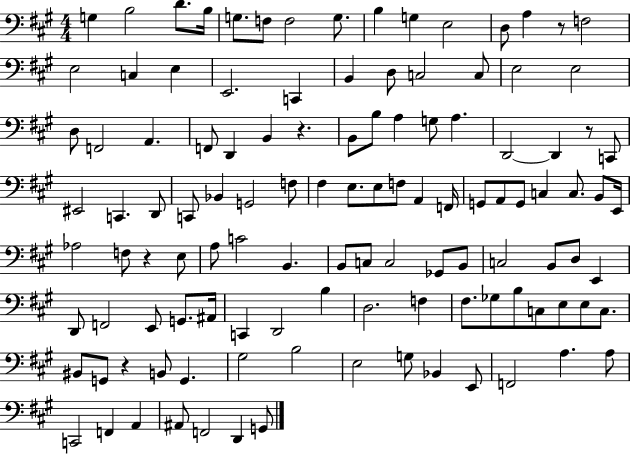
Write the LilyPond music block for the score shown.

{
  \clef bass
  \numericTimeSignature
  \time 4/4
  \key a \major
  g4 b2 d'8. b16 | g8. f8 f2 g8. | b4 g4 e2 | d8 a4 r8 f2 | \break e2 c4 e4 | e,2. c,4 | b,4 d8 c2 c8 | e2 e2 | \break d8 f,2 a,4. | f,8 d,4 b,4 r4. | b,8 b8 a4 g8 a4. | d,2~ d,4 r8 c,8 | \break eis,2 c,4. d,8 | c,8 bes,4 g,2 f8 | fis4 e8. e8 f8 a,4 f,16 | g,8 a,8 g,8 c4 c8. b,8 e,16 | \break aes2 f8 r4 e8 | a8 c'2 b,4. | b,8 c8 c2 ges,8 b,8 | c2 b,8 d8 e,4 | \break d,8 f,2 e,8 g,8. ais,16 | c,4 d,2 b4 | d2. f4 | fis8. ges8 b8 c8 e8 e8 c8. | \break bis,8 g,8 r4 b,8 g,4. | gis2 b2 | e2 g8 bes,4 e,8 | f,2 a4. a8 | \break c,2 f,4 a,4 | ais,8 f,2 d,4 g,8 | \bar "|."
}